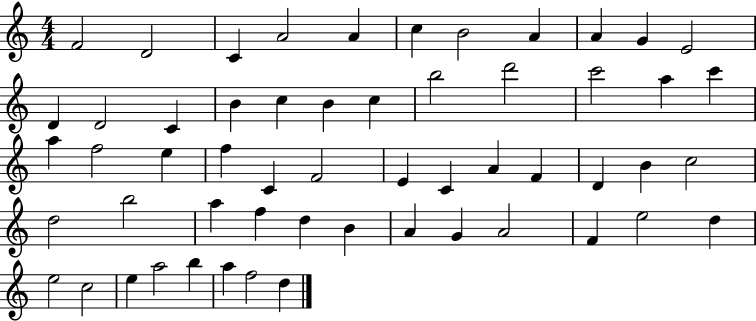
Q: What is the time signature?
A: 4/4